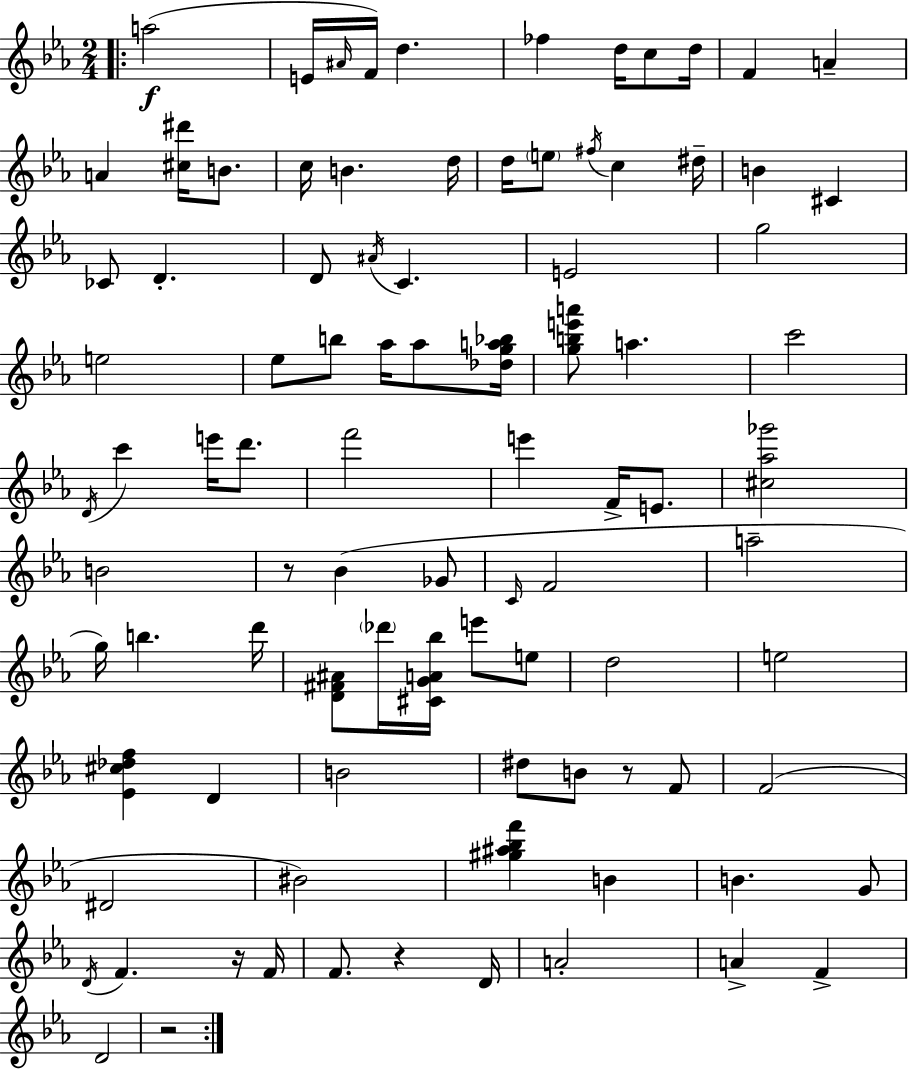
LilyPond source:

{
  \clef treble
  \numericTimeSignature
  \time 2/4
  \key ees \major
  \repeat volta 2 { \bar ".|:" a''2(\f | e'16 \grace { ais'16 }) f'16 d''4. | fes''4 d''16 c''8 d''16 | f'4 a'4-- | \break a'4 <cis'' dis'''>16 b'8. | c''16 b'4. d''16 | d''16 \parenthesize e''8 \acciaccatura { fis''16 } c''4 dis''16-- | b'4 cis'4 | \break ces'8 d'4.-. | d'8 \acciaccatura { ais'16 } c'4. | e'2 | g''2 | \break e''2 | ees''8 b''8 aes''16 aes''8 <des'' g'' a'' bes''>16 | <g'' b'' e''' a'''>8 a''4. | c'''2 | \break \acciaccatura { d'16 } c'''4 e'''16 d'''8. | f'''2 | e'''4 f'16-> e'8. | <cis'' aes'' ges'''>2 | \break b'2 | r8 bes'4( ges'8 | \grace { c'16 } f'2 | a''2-- | \break g''16) b''4. d'''16 | <d' fis' ais'>8 \parenthesize des'''16 <cis' g' a' bes''>16 e'''8 e''8 | d''2 | e''2 | \break <ees' cis'' des'' f''>4 d'4 | b'2 | dis''8 b'8 r8 f'8 | f'2( | \break dis'2 | bis'2) | <gis'' ais'' bes'' f'''>4 b'4 | b'4. g'8 | \break \acciaccatura { d'16 } f'4. r16 f'16 | f'8. r4 d'16 | a'2-. | a'4-> f'4-> | \break d'2 | r2 | }
}